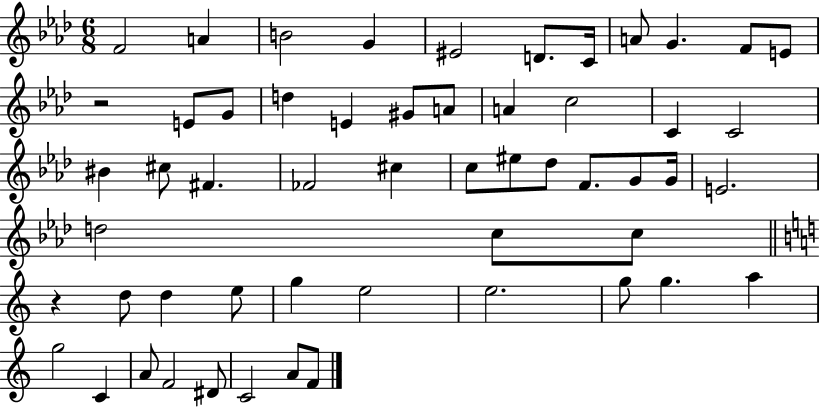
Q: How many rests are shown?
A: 2